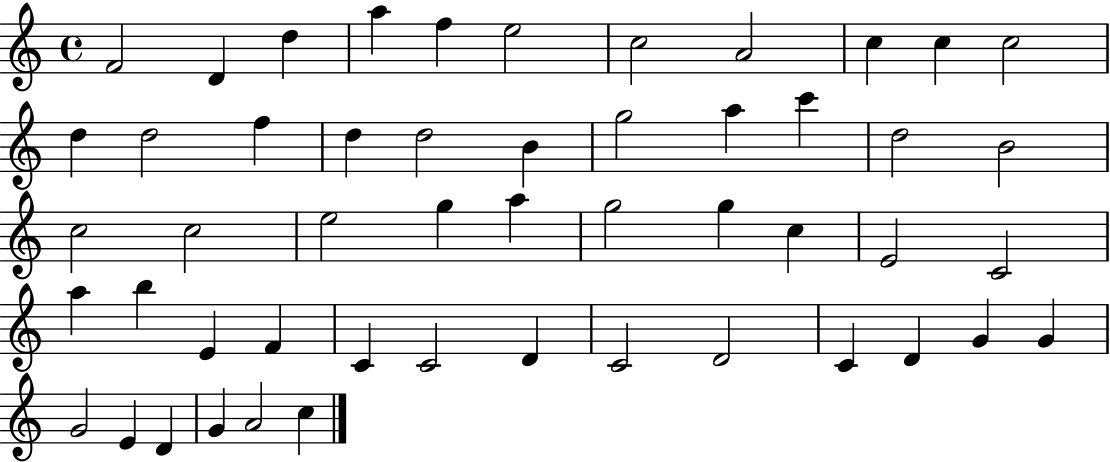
X:1
T:
M:C
L:1/8
K:C
F4 D2 d2 | a2 f2 e4 | c4 A4 | c2 c2 c4 |
d2 d4 f2 | d2 d4 B2 | g4 a2 c'2 | d4 B4 |
c4 c4 | e4 g2 a2 | g4 g2 c2 | E4 C4 |
a2 b2 E2 F2 | C2 C4 D2 | C4 D4 | C2 D2 G2 G2 |
G4 E2 D2 | G2 A4 c2 |]